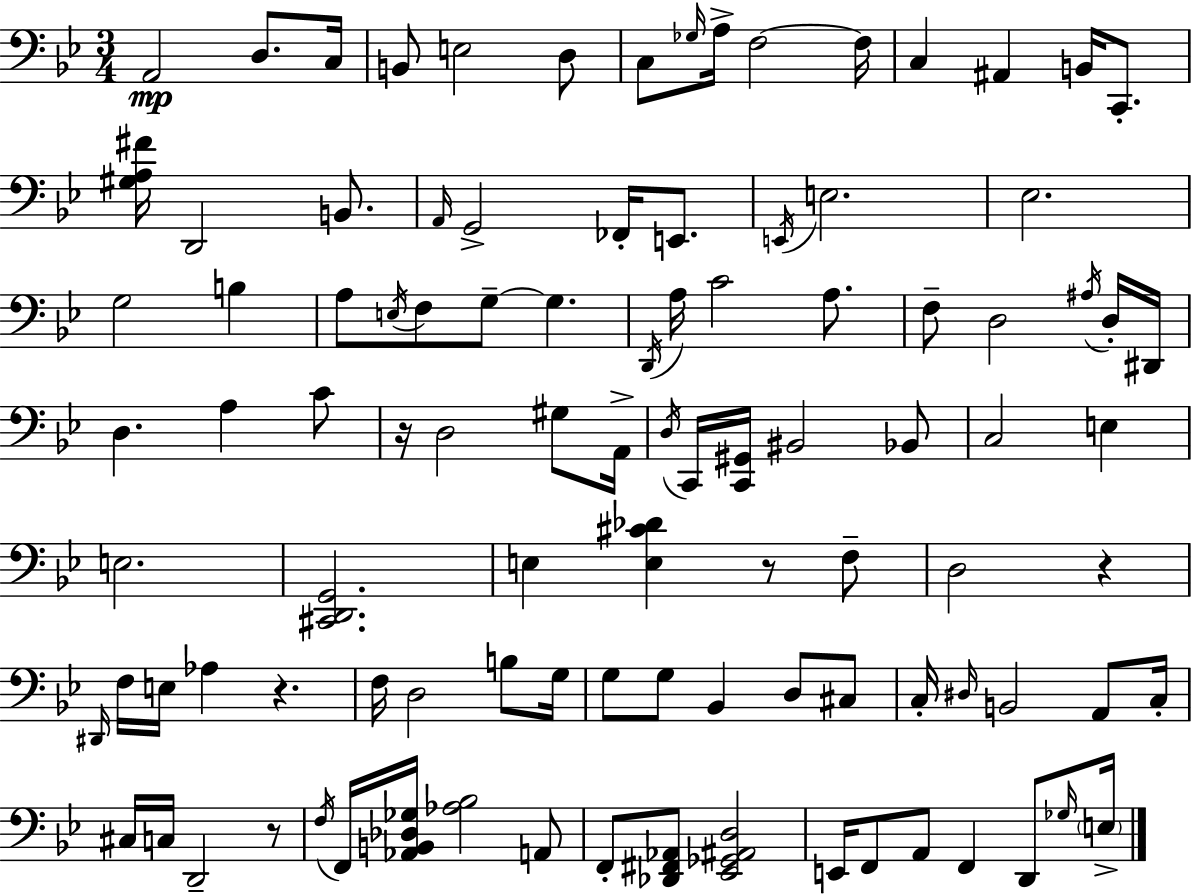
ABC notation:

X:1
T:
M:3/4
L:1/8
K:Gm clef=bass
!mp!A,,4 D,3/2 C,/2 | =B,, =E,4 D, | C, {_G,/2} !accent!A,/2 F,4- F,/2 | C,2 ^A,,2 =B,,/2 .C,,3/2 |
[^G,A,^F]/2 D,,4 =B,,3/2 | {A,,/2} !accent!G,,4 ._F,,/2 =E,,3/2 | {/=E,,/2} =E,6 | E,6 |
G,4 =B,2 | A, {/=E,/2} F, !tenuto!G,- G,3 | {/D,,/2} A,/2 C4 A,3/2 | !tenuto!F, D,4 {/^A,/2} .D,/2 ^D,,/2 |
D,3 A,2 C | z/2 D,4 ^G, !accent!A,,/2 | {/D,/2} C,,/2 [C,,^G,,]/2 ^B,,4 _B,, | C,4 =E,2 |
=E,6 | [^C,,D,,G,,]6 | =E,2 [=E,^C_D]2 z !tenuto!F, | D,4 z2 |
{^D,,/2} F,/2 =E,/2 _A,2 z3 | F,/2 D,4 =B, G,/2 | G, G, B,,2 D, ^C, | .C,/2 {^D,/2} =B,,4 A,, .C,/2 |
^C,/2 =C,/2 !tenuto!D,,4 z | {/F,/2} F,,/2 [_A,,=B,,_D,_G,]/2 [_A,_B,]4 =A,, | .F,, [_D,,^F,,_A,,] [E,,_G,,^A,,=D,]4 | =E,,/2 F,, A,, F,,2 D,, {_G,/2} !accent!=E,/2 |]